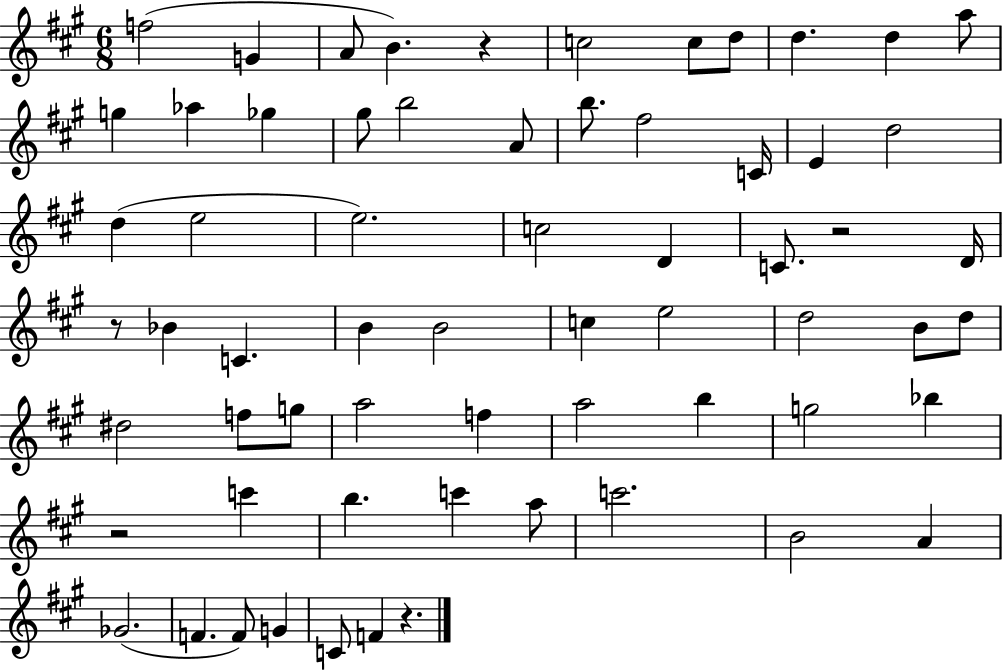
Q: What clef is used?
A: treble